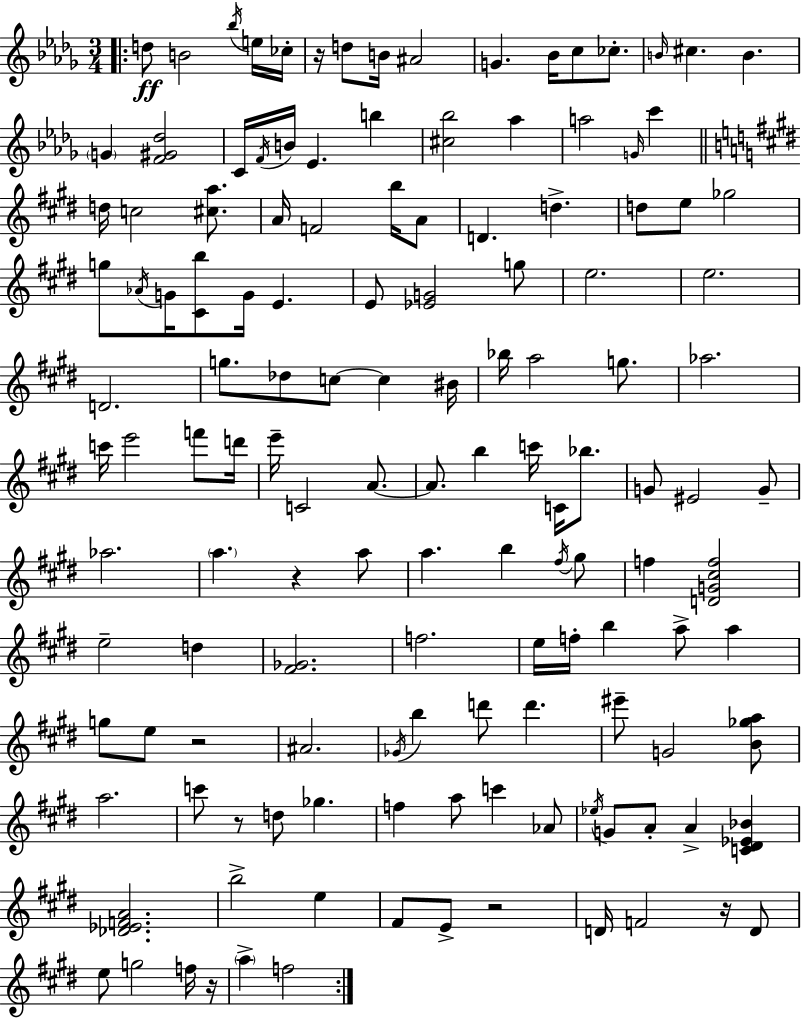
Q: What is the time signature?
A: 3/4